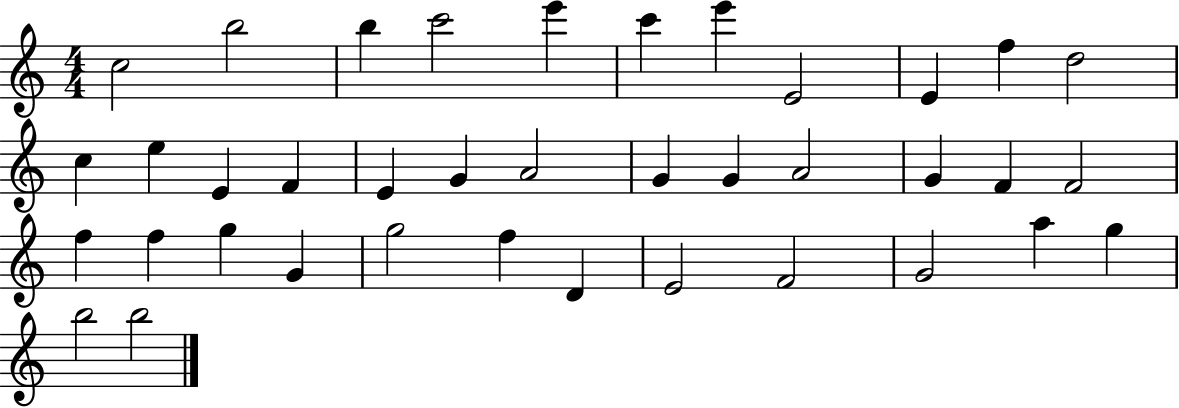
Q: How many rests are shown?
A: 0